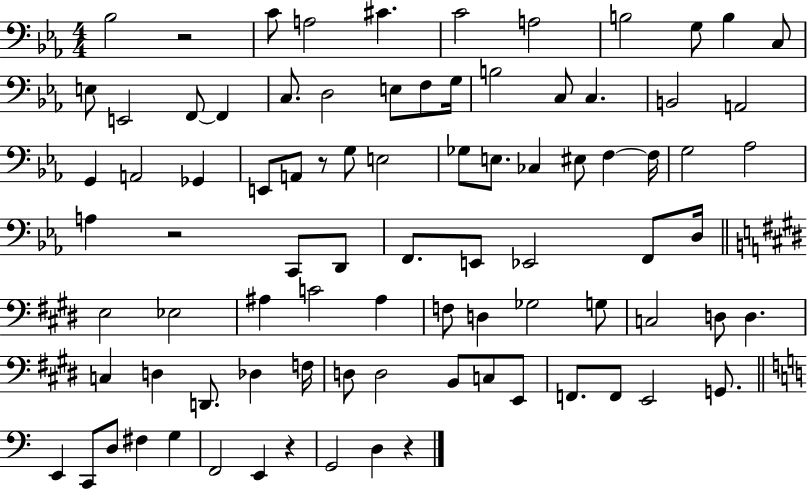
Bb3/h R/h C4/e A3/h C#4/q. C4/h A3/h B3/h G3/e B3/q C3/e E3/e E2/h F2/e F2/q C3/e. D3/h E3/e F3/e G3/s B3/h C3/e C3/q. B2/h A2/h G2/q A2/h Gb2/q E2/e A2/e R/e G3/e E3/h Gb3/e E3/e. Cb3/q E#3/e F3/q F3/s G3/h Ab3/h A3/q R/h C2/e D2/e F2/e. E2/e Eb2/h F2/e D3/s E3/h Eb3/h A#3/q C4/h A#3/q F3/e D3/q Gb3/h G3/e C3/h D3/e D3/q. C3/q D3/q D2/e. Db3/q F3/s D3/e D3/h B2/e C3/e E2/e F2/e. F2/e E2/h G2/e. E2/q C2/e D3/e F#3/q G3/q F2/h E2/q R/q G2/h D3/q R/q